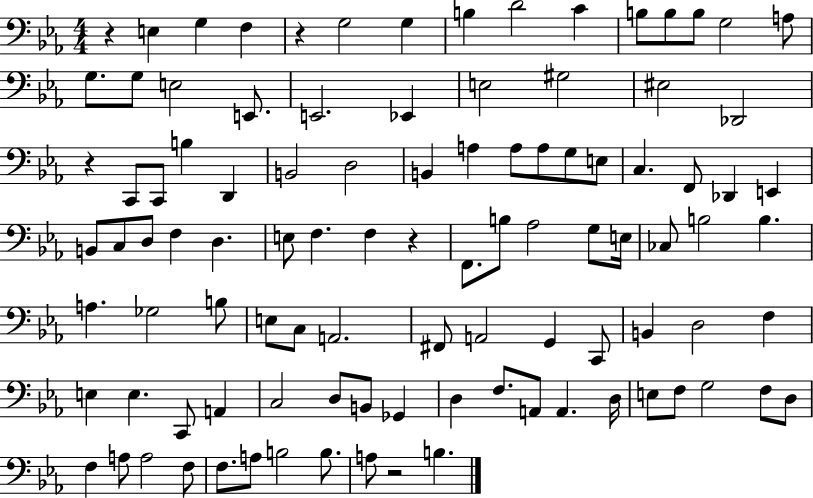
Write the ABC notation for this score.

X:1
T:
M:4/4
L:1/8
K:Eb clef=bass
z2 =E,2 G,2 F,2 | z2 G,4 G,2 | =B,2 D4 C2 | =B, =B, =B, G,4 =A, |
G,3/2 G, =E,4 =E,,3/2 | =E,,6 _E,,2 | =E,4 ^G,4 | ^E,4 _D,,4 |
z2 C,, C,, =B,2 D,,2 | =B,,4 D,4 | =B,,2 =A,2 =A, =A, G, =E, | C,3 F,, _D,,2 =E,,2 |
=B,, C, D, F,2 D,3 | =E, F,3 F,2 z2 | F,,3/2 =B, A,4 G, =E,/2 | _C, =B,4 =B,3 |
=A,3 _G,4 =B, | =E, C, =A,,6 | ^F,, =A,,4 G,,2 C,, | =B,,2 D,4 F,2 |
=E,2 =E,3 C,, =A,,2 | C,4 D, =B,, _G,,2 | D,2 F,3/2 =A,, =A,,3 D,/2 | =E, F, G,4 F, D, |
F,2 =A, =A,4 F, | F,3/2 =A, =B,4 =B,3/2 | =A, z4 =B,3 |]